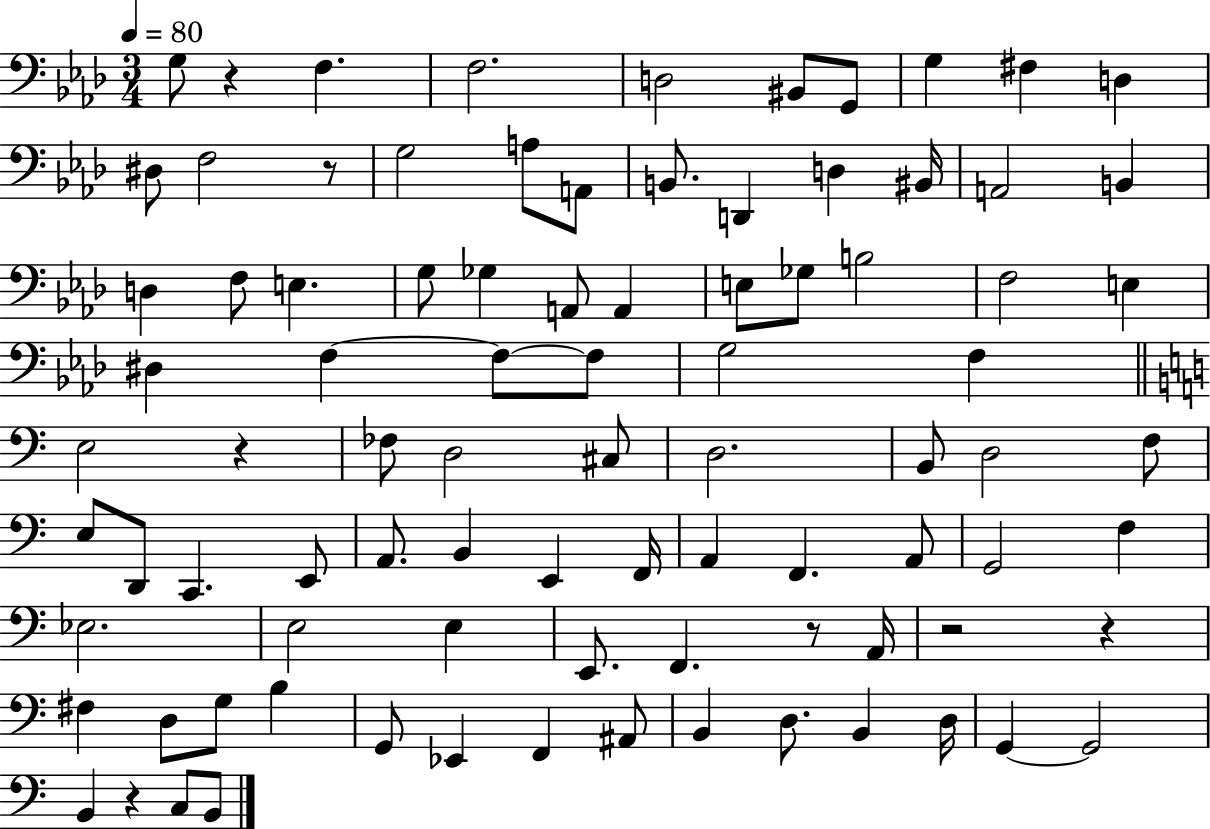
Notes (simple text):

G3/e R/q F3/q. F3/h. D3/h B#2/e G2/e G3/q F#3/q D3/q D#3/e F3/h R/e G3/h A3/e A2/e B2/e. D2/q D3/q B#2/s A2/h B2/q D3/q F3/e E3/q. G3/e Gb3/q A2/e A2/q E3/e Gb3/e B3/h F3/h E3/q D#3/q F3/q F3/e F3/e G3/h F3/q E3/h R/q Fb3/e D3/h C#3/e D3/h. B2/e D3/h F3/e E3/e D2/e C2/q. E2/e A2/e. B2/q E2/q F2/s A2/q F2/q. A2/e G2/h F3/q Eb3/h. E3/h E3/q E2/e. F2/q. R/e A2/s R/h R/q F#3/q D3/e G3/e B3/q G2/e Eb2/q F2/q A#2/e B2/q D3/e. B2/q D3/s G2/q G2/h B2/q R/q C3/e B2/e